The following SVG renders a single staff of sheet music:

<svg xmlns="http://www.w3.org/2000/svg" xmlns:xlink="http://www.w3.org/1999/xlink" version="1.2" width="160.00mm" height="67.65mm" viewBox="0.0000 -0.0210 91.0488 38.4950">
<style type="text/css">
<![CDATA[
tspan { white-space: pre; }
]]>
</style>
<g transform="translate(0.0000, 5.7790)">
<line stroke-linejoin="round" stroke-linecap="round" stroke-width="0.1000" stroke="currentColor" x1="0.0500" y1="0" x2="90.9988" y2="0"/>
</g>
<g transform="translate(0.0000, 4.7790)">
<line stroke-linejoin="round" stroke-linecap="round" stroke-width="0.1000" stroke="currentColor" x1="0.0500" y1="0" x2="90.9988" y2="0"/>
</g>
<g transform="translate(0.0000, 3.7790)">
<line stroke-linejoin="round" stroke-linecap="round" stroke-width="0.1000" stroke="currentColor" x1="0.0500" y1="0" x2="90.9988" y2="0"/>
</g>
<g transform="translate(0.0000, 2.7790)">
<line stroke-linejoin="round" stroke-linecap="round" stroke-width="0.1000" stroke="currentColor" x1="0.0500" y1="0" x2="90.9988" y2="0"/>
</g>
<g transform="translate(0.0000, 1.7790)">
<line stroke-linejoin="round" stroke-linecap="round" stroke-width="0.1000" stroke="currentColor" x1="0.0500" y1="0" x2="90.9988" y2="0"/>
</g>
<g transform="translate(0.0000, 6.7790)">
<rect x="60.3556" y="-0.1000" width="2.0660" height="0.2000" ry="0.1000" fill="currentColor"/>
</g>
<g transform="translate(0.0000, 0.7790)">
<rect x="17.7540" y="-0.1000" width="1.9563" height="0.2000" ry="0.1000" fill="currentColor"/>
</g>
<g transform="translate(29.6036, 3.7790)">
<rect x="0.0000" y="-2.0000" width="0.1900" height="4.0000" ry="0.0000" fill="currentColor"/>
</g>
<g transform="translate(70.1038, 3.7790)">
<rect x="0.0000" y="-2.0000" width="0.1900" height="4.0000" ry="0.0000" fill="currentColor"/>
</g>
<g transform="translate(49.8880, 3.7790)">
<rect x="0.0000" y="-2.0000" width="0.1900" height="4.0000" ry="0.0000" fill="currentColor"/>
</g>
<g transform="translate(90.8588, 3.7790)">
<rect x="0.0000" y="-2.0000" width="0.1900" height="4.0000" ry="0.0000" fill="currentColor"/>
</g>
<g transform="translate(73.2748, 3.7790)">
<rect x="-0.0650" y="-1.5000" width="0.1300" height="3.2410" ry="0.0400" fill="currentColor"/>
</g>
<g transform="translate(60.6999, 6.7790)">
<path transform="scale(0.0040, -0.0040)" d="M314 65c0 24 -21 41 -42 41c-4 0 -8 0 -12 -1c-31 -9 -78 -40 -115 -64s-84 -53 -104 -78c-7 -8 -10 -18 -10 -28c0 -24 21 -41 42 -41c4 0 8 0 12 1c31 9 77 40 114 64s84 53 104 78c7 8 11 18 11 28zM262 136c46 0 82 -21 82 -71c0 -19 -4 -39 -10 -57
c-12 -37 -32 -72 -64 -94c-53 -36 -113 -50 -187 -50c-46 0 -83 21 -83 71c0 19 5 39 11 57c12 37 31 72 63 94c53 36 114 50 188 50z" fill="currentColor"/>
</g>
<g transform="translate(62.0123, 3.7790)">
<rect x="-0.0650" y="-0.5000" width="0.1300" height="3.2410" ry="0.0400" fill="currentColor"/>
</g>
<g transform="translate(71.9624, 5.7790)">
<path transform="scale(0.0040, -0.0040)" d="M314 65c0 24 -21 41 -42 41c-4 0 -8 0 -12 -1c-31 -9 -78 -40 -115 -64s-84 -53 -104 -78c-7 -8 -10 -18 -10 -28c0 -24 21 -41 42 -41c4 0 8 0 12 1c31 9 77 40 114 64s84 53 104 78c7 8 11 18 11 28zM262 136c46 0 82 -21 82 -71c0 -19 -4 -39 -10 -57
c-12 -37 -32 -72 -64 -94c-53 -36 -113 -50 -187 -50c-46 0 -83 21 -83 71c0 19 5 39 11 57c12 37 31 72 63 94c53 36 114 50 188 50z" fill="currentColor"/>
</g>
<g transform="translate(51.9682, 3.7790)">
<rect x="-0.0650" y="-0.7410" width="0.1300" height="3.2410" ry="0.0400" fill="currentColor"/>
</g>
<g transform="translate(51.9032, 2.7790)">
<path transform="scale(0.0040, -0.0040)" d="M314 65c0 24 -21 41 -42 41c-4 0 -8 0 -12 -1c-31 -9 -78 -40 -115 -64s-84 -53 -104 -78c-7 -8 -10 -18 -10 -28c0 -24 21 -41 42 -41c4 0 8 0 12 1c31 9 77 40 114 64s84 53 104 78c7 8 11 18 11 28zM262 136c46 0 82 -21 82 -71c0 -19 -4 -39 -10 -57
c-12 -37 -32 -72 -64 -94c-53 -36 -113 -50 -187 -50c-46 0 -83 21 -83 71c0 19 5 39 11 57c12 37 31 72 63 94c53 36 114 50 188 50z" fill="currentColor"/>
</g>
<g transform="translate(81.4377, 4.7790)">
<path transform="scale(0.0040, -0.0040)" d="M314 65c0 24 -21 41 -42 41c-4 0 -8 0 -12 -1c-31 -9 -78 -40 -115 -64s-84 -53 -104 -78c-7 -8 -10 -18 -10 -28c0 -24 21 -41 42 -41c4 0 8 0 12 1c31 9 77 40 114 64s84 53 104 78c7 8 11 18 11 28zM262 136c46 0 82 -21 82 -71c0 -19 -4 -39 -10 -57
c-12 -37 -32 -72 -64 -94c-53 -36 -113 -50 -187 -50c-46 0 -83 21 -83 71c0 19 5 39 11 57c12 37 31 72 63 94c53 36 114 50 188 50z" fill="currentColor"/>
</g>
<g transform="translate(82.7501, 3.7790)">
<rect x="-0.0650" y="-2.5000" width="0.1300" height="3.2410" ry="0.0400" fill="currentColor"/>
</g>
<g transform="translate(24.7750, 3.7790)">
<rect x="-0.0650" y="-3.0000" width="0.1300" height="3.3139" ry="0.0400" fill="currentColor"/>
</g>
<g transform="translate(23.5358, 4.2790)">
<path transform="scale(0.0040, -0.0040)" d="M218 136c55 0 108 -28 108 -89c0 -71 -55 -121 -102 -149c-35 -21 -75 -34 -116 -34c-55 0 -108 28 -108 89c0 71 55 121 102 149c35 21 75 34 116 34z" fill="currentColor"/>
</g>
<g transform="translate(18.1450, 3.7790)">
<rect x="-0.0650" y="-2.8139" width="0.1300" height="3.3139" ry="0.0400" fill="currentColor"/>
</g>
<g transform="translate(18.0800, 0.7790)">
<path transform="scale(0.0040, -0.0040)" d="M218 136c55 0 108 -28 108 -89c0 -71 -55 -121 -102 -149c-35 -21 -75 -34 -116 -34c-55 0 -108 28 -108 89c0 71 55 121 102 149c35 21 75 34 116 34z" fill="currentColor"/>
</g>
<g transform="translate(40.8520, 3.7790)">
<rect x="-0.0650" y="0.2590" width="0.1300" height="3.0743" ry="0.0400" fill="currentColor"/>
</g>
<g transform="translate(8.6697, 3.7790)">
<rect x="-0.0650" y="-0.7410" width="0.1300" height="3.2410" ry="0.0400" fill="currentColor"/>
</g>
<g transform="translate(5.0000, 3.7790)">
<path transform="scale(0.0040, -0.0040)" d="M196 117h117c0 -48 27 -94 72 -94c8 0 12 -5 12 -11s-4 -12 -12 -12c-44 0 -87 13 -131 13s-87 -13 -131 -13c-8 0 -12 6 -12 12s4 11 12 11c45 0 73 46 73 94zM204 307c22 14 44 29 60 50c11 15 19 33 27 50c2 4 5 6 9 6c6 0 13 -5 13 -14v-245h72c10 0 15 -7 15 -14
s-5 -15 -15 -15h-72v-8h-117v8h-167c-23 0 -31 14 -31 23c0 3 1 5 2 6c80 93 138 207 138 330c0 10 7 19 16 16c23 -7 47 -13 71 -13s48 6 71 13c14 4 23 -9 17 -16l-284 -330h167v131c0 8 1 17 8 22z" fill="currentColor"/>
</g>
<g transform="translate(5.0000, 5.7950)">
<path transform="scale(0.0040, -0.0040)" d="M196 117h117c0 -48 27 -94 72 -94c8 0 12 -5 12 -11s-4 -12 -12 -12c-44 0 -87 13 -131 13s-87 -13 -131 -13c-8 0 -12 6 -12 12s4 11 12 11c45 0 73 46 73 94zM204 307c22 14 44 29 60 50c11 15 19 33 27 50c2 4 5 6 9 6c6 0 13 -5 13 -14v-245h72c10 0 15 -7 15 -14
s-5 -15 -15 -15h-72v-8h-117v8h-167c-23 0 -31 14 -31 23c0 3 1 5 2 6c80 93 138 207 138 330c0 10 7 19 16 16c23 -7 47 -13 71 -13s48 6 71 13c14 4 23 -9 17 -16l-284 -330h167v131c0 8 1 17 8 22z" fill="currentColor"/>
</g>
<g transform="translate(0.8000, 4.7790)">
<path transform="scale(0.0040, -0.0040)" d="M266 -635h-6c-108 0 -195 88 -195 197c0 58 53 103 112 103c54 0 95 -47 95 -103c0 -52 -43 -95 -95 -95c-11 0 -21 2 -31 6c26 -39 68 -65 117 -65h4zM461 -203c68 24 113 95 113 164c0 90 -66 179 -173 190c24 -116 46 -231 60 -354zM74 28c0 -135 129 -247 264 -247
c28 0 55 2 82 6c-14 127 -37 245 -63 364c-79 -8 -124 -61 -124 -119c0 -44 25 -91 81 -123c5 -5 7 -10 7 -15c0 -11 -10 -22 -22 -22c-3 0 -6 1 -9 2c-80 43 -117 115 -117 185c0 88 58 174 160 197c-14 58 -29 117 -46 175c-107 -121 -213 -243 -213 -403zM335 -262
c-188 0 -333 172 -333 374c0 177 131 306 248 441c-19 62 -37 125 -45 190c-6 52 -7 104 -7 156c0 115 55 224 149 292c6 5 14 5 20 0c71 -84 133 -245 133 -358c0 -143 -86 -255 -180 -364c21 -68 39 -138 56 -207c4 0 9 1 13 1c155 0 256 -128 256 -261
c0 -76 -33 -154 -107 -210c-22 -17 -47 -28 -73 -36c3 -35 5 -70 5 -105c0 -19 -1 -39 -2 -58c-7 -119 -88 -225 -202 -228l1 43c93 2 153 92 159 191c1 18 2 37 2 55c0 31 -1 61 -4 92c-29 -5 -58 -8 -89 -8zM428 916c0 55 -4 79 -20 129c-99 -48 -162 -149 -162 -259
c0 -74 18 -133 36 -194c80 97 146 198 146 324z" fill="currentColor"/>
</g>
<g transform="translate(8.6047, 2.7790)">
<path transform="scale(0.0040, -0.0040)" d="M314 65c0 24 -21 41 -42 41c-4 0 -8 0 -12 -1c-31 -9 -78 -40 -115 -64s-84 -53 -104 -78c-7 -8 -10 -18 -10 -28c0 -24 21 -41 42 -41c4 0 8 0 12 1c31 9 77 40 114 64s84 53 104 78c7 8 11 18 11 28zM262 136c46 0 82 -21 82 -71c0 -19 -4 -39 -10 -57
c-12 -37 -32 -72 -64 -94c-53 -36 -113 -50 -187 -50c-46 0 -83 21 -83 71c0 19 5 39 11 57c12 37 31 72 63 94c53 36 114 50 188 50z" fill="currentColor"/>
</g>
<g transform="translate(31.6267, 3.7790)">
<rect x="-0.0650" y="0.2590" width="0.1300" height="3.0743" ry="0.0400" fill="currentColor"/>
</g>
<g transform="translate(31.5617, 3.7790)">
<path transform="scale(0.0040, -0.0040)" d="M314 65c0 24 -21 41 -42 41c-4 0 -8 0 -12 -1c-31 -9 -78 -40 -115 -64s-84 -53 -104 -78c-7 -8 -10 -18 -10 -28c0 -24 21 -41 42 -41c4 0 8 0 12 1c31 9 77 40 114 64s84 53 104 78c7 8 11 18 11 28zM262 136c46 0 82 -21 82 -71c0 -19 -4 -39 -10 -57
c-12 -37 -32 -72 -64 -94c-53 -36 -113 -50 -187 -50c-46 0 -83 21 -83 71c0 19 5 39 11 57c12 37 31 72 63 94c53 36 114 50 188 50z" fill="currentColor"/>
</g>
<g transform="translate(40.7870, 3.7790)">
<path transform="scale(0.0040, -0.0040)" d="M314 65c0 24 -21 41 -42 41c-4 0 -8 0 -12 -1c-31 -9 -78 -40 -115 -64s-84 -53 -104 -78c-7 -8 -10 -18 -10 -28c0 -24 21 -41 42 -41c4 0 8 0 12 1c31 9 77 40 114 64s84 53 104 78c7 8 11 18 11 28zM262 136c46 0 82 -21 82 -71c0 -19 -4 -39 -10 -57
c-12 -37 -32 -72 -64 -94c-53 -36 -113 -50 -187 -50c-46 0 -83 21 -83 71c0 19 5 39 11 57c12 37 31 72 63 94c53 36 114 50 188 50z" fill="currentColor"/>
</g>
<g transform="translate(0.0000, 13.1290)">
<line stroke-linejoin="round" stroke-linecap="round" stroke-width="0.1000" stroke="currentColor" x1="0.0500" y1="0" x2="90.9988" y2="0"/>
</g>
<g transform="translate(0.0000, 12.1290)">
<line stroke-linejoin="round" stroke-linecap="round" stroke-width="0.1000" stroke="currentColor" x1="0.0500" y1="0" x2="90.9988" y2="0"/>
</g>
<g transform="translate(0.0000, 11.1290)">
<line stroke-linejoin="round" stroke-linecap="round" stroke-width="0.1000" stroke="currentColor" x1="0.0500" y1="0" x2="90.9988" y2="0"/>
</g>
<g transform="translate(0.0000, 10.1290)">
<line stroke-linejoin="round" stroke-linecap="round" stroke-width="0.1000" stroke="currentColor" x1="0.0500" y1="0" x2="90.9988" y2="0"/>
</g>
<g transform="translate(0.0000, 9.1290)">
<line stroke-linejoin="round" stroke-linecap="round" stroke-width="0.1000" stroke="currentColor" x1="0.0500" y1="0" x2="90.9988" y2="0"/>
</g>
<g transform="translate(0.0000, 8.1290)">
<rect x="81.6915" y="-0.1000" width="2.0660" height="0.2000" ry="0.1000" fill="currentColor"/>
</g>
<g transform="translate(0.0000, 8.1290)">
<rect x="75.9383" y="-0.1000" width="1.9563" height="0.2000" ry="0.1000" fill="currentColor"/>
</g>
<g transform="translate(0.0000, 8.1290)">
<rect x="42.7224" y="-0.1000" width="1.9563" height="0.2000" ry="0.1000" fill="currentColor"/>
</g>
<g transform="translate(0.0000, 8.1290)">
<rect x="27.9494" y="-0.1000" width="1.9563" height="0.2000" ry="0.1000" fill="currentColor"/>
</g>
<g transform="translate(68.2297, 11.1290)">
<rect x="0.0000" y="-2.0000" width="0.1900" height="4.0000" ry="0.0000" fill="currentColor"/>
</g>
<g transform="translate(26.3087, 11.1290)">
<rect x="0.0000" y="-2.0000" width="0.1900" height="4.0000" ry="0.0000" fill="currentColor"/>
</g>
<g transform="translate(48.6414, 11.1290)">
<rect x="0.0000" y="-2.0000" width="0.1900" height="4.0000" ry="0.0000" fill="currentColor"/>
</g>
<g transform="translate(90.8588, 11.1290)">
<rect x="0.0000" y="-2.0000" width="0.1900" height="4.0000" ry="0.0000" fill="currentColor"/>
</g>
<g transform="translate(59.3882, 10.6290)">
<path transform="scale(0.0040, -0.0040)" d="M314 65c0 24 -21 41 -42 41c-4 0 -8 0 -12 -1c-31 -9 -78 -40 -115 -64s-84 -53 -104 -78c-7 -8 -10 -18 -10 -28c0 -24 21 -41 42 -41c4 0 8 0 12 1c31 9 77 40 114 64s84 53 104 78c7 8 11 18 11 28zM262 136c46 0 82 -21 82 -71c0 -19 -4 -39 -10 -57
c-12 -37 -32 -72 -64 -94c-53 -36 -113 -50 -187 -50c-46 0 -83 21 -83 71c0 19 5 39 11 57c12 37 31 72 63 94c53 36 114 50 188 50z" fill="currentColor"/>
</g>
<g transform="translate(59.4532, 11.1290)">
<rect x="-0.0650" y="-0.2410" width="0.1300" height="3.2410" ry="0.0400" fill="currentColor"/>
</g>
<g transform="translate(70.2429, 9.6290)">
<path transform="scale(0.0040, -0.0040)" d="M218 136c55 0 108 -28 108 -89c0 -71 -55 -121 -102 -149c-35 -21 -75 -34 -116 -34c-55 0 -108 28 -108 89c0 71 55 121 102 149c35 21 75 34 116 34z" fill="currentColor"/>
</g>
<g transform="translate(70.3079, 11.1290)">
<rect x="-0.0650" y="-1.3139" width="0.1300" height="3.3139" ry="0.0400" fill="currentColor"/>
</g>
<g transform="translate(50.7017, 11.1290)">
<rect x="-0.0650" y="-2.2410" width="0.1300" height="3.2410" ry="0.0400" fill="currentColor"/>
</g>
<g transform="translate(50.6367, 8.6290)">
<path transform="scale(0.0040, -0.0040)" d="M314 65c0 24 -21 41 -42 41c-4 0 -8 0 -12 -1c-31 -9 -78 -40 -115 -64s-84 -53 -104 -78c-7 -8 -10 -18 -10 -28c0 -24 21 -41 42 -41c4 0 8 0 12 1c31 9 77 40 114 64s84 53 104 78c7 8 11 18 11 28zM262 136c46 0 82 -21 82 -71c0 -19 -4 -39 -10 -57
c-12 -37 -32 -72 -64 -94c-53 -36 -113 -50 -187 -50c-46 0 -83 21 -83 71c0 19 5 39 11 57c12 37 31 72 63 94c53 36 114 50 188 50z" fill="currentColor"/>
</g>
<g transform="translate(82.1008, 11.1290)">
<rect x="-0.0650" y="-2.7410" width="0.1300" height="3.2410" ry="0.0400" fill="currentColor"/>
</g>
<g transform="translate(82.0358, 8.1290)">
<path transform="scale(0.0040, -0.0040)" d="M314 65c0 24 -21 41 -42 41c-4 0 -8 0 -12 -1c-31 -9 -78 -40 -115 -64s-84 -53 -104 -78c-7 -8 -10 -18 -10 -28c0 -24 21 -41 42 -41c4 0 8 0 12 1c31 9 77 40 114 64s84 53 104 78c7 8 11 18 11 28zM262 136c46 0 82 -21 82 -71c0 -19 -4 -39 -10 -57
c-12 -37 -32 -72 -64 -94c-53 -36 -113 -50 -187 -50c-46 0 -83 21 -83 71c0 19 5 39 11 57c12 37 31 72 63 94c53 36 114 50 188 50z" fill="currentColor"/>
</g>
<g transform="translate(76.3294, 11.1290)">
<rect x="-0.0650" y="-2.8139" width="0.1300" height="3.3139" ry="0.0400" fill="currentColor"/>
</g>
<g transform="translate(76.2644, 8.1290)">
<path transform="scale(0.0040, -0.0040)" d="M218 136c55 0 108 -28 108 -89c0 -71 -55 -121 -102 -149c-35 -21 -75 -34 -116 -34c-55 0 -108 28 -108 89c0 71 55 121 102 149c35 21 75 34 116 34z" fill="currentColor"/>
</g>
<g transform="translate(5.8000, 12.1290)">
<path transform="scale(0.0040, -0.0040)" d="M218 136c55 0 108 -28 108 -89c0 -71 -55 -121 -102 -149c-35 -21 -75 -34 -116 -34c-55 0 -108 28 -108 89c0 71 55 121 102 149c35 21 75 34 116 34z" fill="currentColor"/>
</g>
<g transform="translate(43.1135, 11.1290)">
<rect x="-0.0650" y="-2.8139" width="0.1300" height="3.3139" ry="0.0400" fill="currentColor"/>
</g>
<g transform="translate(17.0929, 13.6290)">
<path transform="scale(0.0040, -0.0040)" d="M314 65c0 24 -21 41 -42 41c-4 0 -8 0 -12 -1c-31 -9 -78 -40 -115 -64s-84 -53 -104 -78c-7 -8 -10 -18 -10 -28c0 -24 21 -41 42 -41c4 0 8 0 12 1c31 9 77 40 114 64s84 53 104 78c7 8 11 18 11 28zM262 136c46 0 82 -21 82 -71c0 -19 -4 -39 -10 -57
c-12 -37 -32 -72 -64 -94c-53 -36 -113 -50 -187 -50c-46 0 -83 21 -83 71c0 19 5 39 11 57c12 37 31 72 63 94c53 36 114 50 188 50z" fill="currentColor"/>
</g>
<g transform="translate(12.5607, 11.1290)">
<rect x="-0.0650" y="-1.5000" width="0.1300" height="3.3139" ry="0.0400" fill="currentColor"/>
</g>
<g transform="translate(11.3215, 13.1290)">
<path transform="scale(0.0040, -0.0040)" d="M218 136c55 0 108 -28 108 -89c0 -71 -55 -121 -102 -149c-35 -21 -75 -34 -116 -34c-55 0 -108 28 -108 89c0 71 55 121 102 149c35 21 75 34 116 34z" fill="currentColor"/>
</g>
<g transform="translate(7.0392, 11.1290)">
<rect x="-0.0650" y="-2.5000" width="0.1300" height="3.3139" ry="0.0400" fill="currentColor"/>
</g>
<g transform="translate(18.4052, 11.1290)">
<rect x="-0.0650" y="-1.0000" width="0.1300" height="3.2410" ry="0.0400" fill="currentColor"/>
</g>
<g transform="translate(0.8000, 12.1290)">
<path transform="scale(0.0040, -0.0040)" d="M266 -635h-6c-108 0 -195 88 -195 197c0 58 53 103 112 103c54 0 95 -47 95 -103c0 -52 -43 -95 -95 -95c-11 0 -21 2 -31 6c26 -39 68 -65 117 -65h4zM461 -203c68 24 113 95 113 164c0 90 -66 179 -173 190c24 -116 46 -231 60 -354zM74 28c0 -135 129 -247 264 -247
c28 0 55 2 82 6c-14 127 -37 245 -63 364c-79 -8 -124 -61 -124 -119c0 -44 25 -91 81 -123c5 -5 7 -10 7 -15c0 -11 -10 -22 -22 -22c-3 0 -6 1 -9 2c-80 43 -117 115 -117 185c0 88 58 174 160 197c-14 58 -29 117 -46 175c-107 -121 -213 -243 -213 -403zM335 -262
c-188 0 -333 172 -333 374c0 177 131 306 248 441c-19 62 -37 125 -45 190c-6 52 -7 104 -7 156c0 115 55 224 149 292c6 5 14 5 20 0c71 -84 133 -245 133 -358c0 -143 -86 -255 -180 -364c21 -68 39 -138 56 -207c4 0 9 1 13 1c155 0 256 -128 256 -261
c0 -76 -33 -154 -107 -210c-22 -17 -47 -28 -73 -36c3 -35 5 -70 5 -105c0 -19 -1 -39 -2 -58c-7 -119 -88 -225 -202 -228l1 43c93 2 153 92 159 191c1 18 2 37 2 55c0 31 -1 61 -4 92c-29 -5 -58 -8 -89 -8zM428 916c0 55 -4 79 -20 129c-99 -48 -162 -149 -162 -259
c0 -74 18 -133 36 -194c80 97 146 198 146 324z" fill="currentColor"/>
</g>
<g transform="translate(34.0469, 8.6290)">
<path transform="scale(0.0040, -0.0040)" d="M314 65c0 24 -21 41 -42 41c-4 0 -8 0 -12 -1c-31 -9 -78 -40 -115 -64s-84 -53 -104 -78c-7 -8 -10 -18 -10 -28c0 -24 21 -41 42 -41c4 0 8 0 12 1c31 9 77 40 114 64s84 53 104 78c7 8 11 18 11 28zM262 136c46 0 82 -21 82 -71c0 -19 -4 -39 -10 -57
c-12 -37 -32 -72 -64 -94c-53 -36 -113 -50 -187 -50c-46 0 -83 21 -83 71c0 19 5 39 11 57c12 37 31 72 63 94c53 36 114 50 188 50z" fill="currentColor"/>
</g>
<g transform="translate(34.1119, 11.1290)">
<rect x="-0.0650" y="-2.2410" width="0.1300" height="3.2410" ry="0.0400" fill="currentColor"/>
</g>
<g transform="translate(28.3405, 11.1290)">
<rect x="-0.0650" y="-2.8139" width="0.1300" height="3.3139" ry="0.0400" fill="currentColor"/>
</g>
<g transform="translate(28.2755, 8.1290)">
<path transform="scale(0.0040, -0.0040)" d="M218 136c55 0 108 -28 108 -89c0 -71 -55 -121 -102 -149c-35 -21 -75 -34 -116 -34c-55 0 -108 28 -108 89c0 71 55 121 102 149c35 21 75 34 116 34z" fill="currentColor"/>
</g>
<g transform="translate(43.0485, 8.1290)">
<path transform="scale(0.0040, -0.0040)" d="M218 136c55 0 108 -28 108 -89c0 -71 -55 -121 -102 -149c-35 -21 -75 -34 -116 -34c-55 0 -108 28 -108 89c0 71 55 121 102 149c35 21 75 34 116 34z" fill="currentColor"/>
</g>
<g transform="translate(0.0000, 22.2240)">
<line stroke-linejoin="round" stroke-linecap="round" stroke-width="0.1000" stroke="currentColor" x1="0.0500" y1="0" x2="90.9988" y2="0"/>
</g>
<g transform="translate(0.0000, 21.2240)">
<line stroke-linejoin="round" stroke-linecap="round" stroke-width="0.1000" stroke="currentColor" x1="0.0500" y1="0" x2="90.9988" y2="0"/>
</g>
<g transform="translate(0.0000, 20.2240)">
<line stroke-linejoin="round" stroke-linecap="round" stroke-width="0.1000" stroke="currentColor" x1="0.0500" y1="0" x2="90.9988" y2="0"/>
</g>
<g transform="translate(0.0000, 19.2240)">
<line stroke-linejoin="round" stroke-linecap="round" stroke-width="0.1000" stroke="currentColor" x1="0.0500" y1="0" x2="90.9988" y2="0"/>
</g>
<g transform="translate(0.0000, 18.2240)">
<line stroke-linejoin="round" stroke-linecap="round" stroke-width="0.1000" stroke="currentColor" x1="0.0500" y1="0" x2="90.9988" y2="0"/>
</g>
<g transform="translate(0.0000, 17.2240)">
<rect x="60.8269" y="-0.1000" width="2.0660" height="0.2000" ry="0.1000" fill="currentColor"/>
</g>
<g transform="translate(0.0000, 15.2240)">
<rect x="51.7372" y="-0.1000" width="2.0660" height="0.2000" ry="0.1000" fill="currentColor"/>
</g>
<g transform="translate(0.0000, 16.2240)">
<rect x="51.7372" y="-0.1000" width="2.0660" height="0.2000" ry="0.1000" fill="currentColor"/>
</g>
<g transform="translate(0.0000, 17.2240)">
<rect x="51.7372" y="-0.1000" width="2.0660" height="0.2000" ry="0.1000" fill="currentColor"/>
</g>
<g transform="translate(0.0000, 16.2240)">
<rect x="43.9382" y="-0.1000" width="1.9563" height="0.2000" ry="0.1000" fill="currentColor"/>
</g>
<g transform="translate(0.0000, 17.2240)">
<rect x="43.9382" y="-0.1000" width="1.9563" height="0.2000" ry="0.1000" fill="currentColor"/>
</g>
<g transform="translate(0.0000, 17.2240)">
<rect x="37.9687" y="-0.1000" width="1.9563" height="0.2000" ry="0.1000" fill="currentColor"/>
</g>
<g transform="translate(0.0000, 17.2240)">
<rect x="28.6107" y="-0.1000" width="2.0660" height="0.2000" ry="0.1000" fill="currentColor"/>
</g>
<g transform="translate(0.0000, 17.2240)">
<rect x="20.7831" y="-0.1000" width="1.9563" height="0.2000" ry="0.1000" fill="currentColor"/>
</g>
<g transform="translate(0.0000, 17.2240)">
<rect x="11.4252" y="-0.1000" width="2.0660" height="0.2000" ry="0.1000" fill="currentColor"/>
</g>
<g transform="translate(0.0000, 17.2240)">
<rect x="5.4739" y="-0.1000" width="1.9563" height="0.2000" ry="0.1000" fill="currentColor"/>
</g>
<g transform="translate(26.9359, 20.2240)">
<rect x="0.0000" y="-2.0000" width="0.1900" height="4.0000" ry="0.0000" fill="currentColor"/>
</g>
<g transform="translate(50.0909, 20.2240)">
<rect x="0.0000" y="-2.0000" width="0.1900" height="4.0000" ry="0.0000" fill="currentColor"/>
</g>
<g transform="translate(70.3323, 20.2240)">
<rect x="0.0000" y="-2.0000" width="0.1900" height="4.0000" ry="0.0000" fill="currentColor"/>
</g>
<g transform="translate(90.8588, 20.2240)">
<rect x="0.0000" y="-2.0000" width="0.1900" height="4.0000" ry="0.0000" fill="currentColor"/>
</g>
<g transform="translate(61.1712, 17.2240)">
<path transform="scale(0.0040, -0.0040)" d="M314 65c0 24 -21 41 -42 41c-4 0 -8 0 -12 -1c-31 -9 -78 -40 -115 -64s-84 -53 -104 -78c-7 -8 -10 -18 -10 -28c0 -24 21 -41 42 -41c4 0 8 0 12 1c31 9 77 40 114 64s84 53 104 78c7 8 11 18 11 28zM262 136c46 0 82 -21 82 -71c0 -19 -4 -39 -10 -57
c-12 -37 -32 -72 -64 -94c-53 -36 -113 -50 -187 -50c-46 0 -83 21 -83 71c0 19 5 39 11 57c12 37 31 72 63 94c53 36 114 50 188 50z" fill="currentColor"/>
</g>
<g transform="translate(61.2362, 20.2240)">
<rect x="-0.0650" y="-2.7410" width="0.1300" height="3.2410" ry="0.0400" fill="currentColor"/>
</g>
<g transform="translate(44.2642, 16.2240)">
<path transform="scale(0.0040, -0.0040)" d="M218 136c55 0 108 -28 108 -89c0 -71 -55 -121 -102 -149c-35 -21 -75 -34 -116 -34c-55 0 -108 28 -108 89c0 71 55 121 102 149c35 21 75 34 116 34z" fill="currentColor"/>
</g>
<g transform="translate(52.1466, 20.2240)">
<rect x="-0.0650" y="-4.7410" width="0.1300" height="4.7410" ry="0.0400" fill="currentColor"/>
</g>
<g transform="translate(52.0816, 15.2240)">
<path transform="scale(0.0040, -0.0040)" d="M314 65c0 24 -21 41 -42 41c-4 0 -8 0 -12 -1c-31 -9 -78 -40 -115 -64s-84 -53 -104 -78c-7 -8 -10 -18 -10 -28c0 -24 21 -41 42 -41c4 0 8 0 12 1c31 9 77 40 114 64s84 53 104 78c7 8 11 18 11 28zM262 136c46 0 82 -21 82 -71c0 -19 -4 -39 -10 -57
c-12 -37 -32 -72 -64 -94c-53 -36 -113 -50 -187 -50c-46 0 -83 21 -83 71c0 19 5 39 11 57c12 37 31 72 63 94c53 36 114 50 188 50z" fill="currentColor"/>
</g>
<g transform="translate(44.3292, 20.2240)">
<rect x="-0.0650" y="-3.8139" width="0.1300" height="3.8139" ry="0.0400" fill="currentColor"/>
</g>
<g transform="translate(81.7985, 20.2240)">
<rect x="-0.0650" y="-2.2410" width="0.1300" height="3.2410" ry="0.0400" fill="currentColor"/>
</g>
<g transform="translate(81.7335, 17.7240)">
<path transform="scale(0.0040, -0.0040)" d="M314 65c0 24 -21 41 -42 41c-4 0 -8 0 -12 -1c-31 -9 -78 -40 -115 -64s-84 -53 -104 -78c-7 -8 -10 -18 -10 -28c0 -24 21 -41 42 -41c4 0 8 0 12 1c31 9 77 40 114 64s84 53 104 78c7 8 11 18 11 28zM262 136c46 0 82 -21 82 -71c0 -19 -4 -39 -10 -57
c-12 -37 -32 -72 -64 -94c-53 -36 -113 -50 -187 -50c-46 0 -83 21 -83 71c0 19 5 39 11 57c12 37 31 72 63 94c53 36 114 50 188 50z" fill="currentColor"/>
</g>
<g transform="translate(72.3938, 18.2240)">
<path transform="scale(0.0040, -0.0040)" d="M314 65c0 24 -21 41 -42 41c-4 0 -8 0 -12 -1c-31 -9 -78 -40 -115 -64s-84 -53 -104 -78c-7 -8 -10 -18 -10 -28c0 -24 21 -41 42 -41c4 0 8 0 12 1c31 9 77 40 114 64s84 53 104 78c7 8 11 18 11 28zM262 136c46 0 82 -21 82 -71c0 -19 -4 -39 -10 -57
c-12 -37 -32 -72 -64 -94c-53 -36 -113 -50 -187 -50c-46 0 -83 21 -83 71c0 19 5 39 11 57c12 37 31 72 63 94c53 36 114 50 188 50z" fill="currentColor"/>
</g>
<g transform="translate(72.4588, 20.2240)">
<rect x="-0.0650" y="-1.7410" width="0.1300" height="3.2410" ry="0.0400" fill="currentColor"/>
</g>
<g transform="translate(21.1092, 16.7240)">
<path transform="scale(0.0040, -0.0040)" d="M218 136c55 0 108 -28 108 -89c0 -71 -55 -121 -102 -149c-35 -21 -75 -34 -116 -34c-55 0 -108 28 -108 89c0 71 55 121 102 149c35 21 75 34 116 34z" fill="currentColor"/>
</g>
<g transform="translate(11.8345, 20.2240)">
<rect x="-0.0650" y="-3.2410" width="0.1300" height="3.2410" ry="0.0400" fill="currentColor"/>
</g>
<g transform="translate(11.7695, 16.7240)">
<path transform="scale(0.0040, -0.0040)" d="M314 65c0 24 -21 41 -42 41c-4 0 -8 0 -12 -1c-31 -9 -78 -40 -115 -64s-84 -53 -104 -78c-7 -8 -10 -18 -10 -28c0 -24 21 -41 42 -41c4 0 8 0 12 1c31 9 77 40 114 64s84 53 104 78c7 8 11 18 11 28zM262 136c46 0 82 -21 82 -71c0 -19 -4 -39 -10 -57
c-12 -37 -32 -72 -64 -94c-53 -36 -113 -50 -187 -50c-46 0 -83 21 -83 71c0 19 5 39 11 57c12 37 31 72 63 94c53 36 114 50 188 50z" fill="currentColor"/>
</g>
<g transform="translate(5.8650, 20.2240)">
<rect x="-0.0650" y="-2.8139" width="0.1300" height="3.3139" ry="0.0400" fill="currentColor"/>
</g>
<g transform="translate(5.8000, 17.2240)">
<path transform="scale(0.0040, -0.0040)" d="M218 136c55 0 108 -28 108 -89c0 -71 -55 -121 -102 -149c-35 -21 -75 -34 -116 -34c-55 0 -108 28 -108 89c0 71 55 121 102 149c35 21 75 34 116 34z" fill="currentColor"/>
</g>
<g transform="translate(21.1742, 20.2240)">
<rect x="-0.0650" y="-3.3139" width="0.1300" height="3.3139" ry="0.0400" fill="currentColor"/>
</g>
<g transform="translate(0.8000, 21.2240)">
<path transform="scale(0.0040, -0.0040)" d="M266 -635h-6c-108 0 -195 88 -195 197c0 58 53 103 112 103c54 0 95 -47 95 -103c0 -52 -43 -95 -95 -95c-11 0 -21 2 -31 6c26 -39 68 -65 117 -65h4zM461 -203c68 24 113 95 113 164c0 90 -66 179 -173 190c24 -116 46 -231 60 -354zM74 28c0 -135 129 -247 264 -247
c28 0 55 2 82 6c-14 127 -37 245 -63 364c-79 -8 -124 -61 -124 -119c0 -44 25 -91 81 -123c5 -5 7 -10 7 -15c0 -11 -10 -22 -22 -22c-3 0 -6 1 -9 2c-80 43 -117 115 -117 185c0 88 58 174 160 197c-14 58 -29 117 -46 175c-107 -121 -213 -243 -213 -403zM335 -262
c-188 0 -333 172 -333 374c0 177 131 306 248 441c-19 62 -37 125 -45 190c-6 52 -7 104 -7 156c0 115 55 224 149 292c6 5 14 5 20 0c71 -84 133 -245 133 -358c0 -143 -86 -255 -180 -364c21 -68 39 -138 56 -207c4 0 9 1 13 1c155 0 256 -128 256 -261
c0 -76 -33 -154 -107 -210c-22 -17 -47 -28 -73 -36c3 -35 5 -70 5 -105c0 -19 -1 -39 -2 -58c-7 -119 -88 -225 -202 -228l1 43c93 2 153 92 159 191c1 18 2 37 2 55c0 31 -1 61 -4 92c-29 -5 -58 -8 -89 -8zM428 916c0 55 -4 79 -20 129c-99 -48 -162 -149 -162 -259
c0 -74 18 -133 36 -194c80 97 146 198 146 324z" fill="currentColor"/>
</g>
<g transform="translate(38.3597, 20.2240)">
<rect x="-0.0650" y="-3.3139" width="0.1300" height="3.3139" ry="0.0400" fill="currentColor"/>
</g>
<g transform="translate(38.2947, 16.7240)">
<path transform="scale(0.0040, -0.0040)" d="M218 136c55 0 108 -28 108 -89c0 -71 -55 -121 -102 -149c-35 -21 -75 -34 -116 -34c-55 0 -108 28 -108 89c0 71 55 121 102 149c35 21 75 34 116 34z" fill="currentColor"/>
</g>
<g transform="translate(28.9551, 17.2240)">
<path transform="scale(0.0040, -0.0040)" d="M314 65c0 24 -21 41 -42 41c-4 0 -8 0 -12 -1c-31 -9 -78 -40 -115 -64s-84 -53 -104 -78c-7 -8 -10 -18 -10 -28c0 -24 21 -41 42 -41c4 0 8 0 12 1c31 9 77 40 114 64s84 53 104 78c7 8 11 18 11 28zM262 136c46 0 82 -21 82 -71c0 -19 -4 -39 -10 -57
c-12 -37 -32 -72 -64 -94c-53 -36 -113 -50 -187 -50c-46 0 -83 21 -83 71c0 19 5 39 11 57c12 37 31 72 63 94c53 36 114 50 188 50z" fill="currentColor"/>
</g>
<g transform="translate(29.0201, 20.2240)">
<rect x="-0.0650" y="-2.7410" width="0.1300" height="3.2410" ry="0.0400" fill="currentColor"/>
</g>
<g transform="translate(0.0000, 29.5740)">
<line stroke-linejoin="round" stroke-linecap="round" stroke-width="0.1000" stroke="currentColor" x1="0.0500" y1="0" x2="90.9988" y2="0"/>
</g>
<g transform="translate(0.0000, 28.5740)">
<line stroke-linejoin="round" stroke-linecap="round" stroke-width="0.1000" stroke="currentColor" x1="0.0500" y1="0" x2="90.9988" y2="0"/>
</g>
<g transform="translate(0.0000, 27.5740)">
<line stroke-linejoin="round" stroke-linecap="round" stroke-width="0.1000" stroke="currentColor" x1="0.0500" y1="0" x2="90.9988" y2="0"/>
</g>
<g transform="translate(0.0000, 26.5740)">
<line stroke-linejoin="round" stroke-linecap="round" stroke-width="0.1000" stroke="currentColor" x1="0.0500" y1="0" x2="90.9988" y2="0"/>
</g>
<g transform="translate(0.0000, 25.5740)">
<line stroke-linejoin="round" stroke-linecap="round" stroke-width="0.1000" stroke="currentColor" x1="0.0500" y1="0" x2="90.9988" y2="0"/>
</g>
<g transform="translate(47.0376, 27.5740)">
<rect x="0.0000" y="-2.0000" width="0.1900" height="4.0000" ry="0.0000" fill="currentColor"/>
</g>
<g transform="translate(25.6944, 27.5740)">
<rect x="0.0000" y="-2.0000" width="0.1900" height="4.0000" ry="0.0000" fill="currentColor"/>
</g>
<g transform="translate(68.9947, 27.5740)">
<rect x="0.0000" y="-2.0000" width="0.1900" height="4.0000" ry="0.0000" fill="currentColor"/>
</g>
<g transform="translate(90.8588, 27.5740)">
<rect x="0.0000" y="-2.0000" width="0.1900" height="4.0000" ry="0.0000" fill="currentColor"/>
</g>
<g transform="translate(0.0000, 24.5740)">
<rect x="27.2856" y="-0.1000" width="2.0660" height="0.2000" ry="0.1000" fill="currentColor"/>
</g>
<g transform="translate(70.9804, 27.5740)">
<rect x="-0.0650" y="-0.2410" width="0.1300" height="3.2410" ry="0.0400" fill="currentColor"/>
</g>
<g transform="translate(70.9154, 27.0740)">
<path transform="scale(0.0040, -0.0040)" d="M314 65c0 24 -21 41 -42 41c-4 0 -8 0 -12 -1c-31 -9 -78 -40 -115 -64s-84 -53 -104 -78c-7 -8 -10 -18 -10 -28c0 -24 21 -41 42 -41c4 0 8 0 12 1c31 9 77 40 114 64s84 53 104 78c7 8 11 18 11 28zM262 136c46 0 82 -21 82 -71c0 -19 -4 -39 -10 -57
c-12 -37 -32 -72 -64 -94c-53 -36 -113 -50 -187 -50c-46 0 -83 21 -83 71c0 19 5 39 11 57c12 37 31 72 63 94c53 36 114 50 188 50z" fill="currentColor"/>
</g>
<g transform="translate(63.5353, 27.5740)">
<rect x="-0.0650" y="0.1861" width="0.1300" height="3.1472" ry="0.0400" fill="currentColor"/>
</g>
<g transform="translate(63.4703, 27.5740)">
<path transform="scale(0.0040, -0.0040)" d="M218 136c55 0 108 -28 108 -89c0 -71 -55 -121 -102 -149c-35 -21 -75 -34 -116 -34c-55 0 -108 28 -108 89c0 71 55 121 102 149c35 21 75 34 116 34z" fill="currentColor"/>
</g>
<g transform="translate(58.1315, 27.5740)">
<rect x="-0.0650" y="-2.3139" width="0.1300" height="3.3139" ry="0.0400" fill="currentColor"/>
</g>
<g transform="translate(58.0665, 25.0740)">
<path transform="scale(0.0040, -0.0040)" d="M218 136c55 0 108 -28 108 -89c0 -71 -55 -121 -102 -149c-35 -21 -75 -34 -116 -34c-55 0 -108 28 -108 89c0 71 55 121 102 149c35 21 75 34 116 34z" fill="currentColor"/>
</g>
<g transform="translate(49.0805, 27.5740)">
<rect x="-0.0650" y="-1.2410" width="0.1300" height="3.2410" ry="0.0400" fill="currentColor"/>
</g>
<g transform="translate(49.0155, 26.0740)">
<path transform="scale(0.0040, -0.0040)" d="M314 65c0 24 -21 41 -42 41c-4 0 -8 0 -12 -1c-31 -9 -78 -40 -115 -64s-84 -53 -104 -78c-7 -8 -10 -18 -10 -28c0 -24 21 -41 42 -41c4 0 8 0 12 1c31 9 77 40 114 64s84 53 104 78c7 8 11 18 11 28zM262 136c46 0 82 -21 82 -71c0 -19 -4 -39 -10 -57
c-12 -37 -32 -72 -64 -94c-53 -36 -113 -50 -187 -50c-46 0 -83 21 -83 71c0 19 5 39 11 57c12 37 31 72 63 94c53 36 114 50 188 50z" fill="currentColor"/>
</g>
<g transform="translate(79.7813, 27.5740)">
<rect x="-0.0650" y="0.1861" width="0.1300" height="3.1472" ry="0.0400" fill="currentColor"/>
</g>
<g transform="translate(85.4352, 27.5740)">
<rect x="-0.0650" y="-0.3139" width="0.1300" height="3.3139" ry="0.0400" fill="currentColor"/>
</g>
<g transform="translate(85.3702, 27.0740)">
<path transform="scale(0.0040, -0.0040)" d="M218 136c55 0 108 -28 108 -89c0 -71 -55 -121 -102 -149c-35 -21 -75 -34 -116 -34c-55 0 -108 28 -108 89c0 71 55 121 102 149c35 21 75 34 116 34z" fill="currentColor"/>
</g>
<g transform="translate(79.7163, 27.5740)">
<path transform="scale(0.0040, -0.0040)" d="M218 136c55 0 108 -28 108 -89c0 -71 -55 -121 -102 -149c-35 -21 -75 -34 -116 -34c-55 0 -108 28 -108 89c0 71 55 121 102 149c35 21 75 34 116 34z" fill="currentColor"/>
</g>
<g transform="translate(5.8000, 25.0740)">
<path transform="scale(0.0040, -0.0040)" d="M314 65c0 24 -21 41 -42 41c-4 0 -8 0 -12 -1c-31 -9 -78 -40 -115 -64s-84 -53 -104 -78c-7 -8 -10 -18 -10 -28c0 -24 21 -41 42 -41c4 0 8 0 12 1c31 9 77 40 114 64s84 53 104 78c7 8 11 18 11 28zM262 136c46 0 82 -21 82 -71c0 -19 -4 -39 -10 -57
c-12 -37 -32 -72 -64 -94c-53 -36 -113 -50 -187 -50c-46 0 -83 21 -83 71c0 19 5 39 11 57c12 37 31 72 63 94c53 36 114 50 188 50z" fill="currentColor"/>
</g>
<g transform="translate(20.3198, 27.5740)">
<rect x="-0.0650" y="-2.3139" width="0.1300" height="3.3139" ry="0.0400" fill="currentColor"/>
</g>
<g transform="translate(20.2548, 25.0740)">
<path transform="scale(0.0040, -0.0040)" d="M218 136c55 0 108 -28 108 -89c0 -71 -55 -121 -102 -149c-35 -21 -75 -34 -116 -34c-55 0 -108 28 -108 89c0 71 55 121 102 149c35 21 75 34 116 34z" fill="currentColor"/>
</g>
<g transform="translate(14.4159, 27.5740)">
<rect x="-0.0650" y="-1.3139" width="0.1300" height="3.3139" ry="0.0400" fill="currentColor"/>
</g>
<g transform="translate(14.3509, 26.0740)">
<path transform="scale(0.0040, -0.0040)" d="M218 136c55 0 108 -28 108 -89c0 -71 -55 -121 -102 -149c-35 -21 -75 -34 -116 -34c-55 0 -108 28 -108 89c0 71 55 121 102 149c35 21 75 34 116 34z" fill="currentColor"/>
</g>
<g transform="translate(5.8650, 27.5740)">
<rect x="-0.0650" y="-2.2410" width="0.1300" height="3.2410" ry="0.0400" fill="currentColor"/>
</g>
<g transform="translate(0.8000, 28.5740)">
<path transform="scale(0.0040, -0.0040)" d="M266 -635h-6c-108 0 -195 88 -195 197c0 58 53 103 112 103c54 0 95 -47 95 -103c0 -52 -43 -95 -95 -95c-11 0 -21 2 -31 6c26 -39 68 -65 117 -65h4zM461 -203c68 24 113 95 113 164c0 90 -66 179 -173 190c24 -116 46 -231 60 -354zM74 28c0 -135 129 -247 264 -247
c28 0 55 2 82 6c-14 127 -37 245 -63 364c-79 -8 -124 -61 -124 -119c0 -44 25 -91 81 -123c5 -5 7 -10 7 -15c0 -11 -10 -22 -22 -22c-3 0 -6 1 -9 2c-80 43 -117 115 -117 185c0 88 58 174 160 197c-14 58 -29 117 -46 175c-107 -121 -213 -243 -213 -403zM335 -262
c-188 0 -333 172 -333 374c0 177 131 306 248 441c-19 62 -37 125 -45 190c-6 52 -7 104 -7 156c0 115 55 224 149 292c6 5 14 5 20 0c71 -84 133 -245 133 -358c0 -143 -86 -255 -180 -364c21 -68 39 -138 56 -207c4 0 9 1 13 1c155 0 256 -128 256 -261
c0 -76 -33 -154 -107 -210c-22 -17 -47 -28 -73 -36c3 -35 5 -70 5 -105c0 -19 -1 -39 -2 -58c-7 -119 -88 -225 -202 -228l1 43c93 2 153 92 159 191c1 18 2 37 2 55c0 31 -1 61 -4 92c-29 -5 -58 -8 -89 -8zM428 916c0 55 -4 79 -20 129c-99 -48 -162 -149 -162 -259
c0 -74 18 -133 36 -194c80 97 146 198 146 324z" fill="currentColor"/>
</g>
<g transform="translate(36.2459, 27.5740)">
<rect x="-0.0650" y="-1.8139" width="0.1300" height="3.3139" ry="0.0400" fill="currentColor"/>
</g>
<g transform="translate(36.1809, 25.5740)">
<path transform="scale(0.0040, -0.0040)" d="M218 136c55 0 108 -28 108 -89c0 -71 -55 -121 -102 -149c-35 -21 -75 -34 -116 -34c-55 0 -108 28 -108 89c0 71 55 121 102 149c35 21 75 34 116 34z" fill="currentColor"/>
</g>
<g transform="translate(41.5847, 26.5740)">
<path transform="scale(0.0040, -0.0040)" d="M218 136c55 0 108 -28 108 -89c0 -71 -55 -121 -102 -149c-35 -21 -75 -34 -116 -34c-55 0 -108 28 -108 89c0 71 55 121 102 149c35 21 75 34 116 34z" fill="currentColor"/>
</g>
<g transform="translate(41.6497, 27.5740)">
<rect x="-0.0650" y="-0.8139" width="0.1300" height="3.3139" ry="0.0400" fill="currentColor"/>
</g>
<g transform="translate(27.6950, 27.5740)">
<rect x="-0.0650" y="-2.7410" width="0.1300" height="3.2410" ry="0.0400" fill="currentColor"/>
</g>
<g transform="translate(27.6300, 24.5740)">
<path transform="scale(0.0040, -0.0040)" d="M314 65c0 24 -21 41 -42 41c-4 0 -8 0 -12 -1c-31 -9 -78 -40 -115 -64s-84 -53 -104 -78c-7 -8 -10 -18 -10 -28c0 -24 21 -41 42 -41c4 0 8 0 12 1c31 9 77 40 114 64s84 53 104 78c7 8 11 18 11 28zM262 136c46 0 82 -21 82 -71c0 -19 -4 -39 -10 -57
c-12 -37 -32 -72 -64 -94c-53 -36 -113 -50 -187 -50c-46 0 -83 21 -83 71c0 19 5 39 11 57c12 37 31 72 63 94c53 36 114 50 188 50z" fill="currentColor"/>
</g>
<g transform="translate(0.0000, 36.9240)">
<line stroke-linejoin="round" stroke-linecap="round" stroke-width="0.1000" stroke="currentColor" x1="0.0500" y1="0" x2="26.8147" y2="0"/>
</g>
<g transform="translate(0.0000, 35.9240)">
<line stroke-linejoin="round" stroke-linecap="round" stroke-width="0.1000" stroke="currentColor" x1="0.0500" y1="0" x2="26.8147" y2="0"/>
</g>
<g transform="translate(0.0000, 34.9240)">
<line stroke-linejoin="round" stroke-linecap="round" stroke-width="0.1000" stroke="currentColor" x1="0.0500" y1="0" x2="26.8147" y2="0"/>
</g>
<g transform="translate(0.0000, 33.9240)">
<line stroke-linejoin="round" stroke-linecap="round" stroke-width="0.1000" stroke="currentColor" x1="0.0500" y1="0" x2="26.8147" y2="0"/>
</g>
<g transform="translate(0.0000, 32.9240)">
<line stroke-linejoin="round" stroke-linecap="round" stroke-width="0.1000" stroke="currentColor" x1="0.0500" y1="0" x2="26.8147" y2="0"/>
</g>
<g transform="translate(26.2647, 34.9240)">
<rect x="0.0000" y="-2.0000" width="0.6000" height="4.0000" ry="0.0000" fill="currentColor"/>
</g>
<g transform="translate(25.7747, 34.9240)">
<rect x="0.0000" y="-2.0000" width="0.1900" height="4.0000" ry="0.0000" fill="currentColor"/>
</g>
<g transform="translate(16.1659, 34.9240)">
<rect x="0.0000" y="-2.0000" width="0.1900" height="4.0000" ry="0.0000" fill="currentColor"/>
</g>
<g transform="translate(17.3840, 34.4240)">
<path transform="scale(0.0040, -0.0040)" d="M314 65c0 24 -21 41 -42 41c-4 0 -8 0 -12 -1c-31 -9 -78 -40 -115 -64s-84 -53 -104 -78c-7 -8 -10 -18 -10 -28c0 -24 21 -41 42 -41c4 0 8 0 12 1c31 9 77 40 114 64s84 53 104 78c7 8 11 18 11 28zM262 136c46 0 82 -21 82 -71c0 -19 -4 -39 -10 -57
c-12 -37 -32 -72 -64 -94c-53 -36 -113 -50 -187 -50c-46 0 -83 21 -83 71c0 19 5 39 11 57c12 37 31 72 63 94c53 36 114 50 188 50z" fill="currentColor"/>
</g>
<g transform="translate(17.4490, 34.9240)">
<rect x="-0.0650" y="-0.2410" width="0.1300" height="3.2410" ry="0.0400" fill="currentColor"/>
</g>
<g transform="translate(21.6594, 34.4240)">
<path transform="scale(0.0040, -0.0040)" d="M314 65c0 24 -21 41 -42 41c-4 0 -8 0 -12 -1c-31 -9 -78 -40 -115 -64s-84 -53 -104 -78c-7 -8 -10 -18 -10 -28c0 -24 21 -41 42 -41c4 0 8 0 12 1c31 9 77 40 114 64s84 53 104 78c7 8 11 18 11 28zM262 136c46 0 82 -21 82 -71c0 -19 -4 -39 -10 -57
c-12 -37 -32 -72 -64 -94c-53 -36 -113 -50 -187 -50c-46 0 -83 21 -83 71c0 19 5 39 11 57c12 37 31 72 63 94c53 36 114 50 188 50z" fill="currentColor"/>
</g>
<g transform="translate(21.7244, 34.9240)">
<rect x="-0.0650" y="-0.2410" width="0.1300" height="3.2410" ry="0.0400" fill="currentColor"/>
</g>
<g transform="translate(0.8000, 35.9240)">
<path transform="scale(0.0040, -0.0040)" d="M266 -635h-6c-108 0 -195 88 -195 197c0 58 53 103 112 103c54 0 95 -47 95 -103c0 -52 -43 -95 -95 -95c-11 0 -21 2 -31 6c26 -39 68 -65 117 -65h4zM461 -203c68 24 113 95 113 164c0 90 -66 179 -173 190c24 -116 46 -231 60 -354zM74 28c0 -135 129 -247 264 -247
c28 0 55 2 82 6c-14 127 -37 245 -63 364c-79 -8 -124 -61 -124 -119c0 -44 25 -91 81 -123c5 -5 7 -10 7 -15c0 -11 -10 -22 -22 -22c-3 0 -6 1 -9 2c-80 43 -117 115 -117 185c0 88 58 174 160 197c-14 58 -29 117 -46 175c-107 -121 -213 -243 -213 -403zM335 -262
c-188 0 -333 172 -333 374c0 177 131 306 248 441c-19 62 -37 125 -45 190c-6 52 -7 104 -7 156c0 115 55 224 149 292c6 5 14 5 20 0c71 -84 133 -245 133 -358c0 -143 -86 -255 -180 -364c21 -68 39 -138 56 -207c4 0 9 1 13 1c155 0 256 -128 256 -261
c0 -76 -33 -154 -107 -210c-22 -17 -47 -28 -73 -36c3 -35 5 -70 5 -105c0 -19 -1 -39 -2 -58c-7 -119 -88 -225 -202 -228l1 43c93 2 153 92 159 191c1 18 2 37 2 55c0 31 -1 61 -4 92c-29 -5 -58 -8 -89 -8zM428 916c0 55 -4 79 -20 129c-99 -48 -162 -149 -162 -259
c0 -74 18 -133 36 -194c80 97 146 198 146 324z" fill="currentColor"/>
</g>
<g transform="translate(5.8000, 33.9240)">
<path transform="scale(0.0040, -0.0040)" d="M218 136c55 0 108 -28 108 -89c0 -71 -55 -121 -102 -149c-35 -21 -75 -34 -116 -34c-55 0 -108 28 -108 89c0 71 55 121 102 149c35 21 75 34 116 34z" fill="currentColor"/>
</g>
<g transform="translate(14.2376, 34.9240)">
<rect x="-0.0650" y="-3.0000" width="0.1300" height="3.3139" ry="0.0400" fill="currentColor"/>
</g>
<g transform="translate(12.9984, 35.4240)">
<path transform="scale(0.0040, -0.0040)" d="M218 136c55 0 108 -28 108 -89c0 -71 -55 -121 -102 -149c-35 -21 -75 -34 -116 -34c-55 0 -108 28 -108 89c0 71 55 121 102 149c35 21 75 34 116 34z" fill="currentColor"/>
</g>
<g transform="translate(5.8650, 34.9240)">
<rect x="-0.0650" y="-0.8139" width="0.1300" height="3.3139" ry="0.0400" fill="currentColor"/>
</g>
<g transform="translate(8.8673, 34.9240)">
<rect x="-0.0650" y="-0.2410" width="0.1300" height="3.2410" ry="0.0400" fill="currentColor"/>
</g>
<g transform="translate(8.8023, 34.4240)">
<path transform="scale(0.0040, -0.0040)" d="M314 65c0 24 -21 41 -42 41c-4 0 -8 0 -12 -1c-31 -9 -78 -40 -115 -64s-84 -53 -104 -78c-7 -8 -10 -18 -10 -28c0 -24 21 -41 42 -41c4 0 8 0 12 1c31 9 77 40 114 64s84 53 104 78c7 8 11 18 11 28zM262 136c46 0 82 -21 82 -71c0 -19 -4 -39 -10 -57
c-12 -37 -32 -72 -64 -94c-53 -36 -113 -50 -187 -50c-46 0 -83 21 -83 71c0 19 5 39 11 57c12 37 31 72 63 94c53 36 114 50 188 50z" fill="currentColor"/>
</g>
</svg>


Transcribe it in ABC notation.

X:1
T:
M:4/4
L:1/8
K:C
d4 a2 A2 | B4 B4 | d4 C4 | E4 G4 |
G2 E2 D4 | a2 g4 a2 | g4 c4 | e2 a2 a4 |
a2 b4 b2 | a4 b2 c'2 | e'4 a4 | f4 g4 |
g4 e2 g2 | a4 f2 d2 | e4 g2 B2 | c4 B2 c2 |
d2 c4 A2 | c4 c4 |]